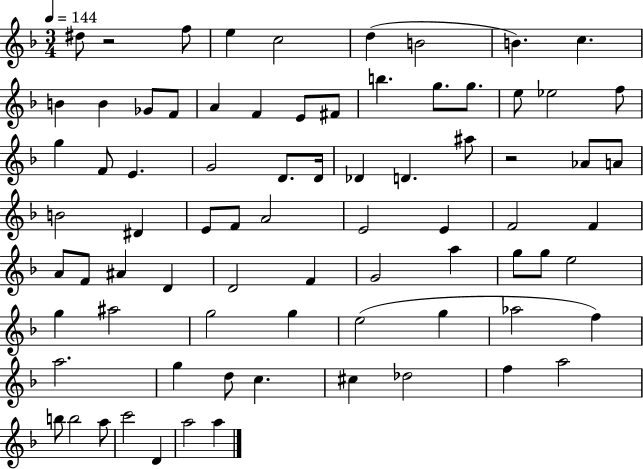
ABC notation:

X:1
T:
M:3/4
L:1/8
Q:1/4=144
K:F
^d z4 f | e2 c4 | (d2 =B4 | =B3) c3 |
=B2 =B2 _G F | A2 F2 E ^F | =b3 g3/2 g3/2 | e _e4 f |
g2 F E3 | G4 D3/2 D/2 | _D2 =D3 ^a | z4 _A =A |
=B4 ^D2 | E F A4 | E4 E2 | F4 F2 |
A F ^A2 D2 | D4 F2 | G4 a2 | g g e4 |
g2 ^a4 | g4 g2 | (e4 g2 | _a4 f2) |
a6 | g2 d c3 | ^c2 _d4 | f2 a4 |
=b =b4 a | c'4 D2 | a4 a2 |]